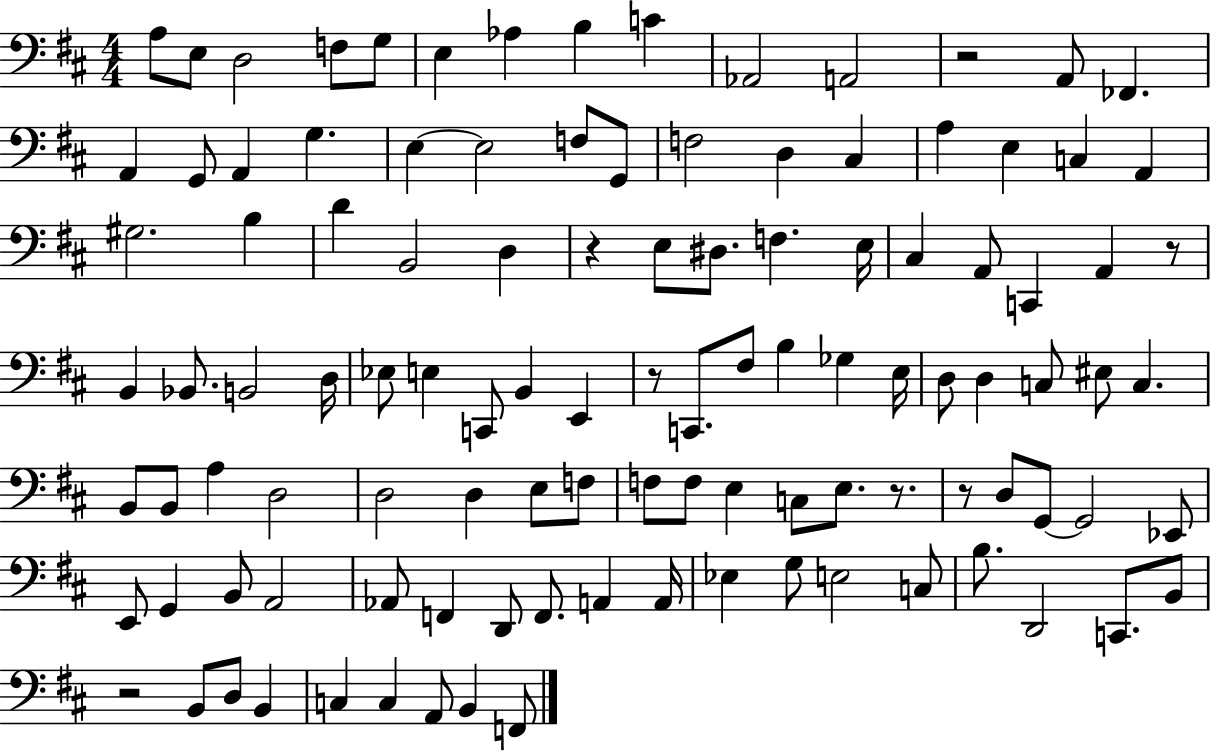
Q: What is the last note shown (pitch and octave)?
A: F2